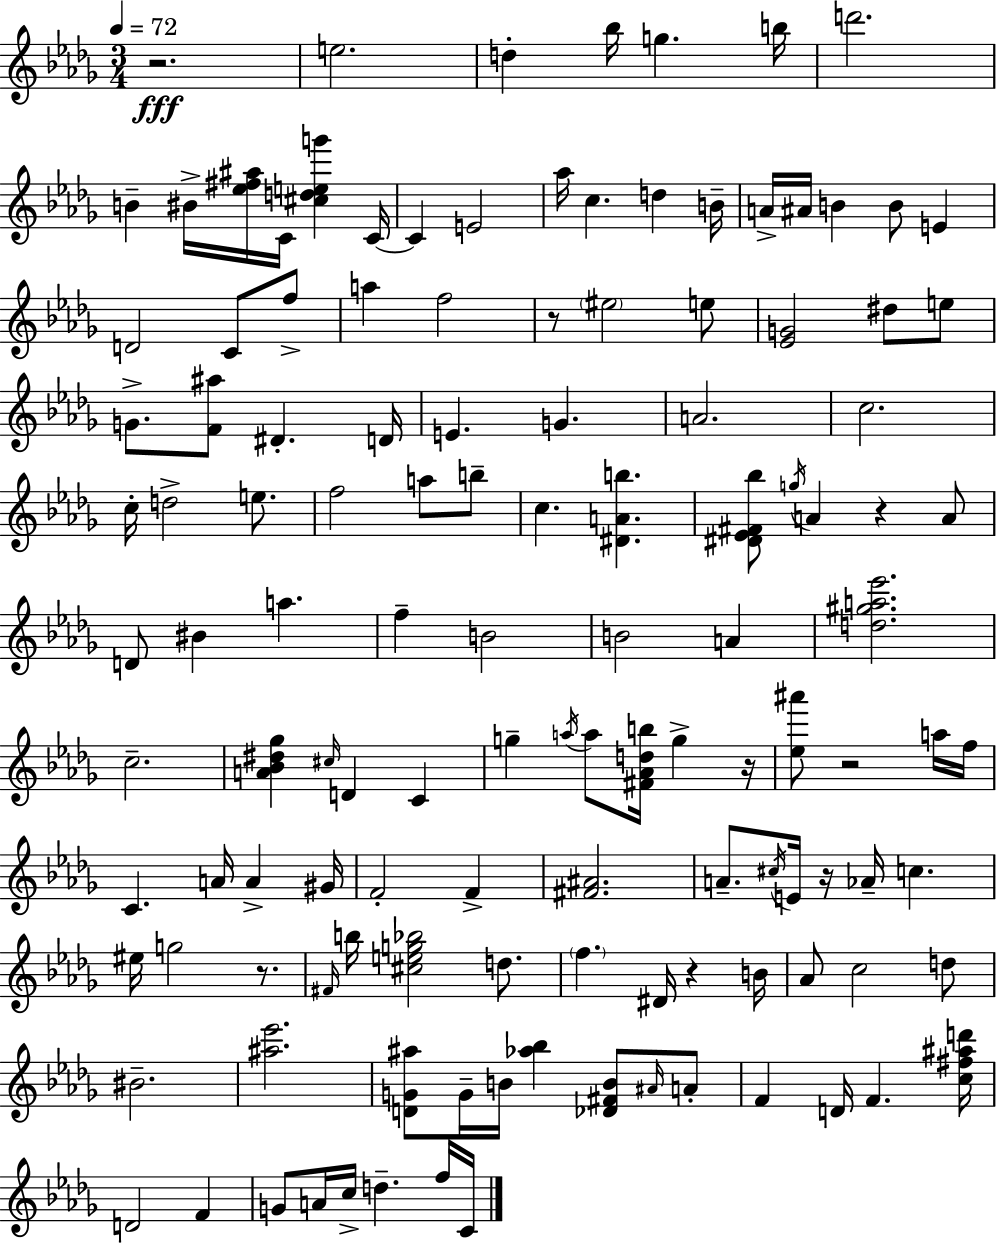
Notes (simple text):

R/h. E5/h. D5/q Bb5/s G5/q. B5/s D6/h. B4/q B#4/s [Eb5,F#5,A#5]/s C4/s [C#5,D5,E5,G6]/q C4/s C4/q E4/h Ab5/s C5/q. D5/q B4/s A4/s A#4/s B4/q B4/e E4/q D4/h C4/e F5/e A5/q F5/h R/e E#5/h E5/e [Eb4,G4]/h D#5/e E5/e G4/e. [F4,A#5]/e D#4/q. D4/s E4/q. G4/q. A4/h. C5/h. C5/s D5/h E5/e. F5/h A5/e B5/e C5/q. [D#4,A4,B5]/q. [D#4,Eb4,F#4,Bb5]/e {G5/s} A4/q R/q A4/e D4/e B#4/q A5/q. F5/q B4/h B4/h A4/q [D5,G#5,A5,Eb6]/h. C5/h. [A4,Bb4,D#5,Gb5]/q {C#5/s} D4/q C4/q G5/q {A5/s} A5/e [F#4,Ab4,D5,B5]/s G5/q R/s [Eb5,A#6]/e R/h A5/s F5/s C4/q. A4/s A4/q G#4/s F4/h F4/q [F#4,A#4]/h. A4/e. {C#5/s} E4/s R/s Ab4/s C5/q. E#5/s G5/h R/e. {F#4/s} B5/s [C#5,E5,G5,Bb5]/h D5/e. F5/q. D#4/s R/q B4/s Ab4/e C5/h D5/e B#4/h. [A#5,Eb6]/h. [D4,G4,A#5]/e G4/s B4/s [Ab5,Bb5]/q [Db4,F#4,B4]/e {A#4/s} A4/e F4/q D4/s F4/q. [C5,F#5,A#5,D6]/s D4/h F4/q G4/e A4/s C5/s D5/q. F5/s C4/s